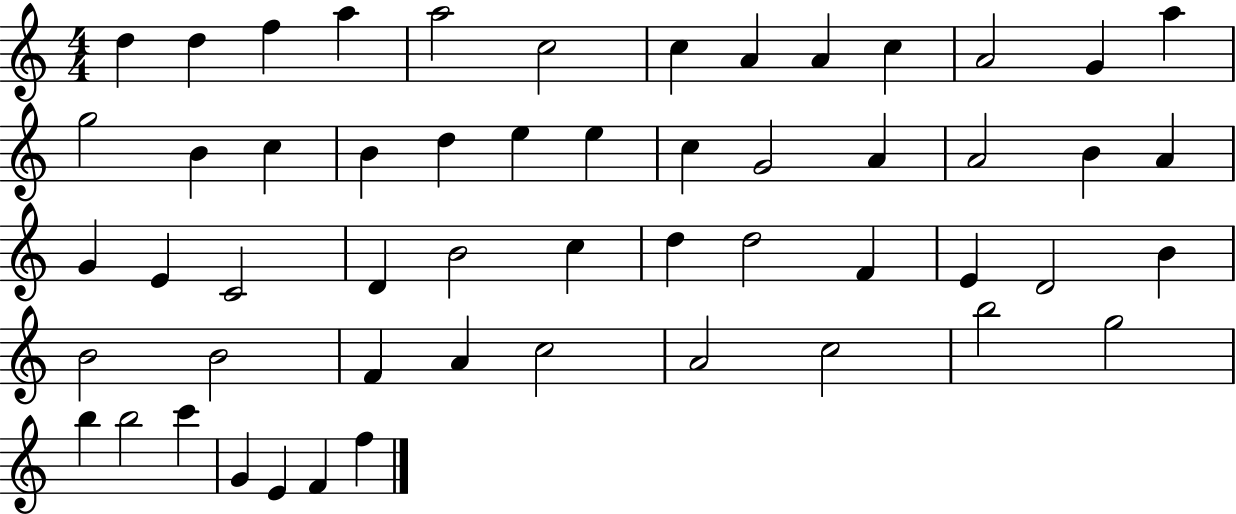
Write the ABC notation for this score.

X:1
T:
M:4/4
L:1/8
K:C
d2 d2 f2 a2 | a4 c4 | c2 A2 A2 c2 | A4 G2 a2 |
g4 B2 c2 | B2 d2 e2 e2 | c2 G4 A2 | A4 B2 A2 |
G2 E2 C4 | D2 B4 c2 | d2 d4 F2 | E2 D4 B2 |
B4 B4 | F2 A2 c4 | A4 c4 | b4 g4 |
b2 b4 c'2 | G2 E2 F2 f2 |]